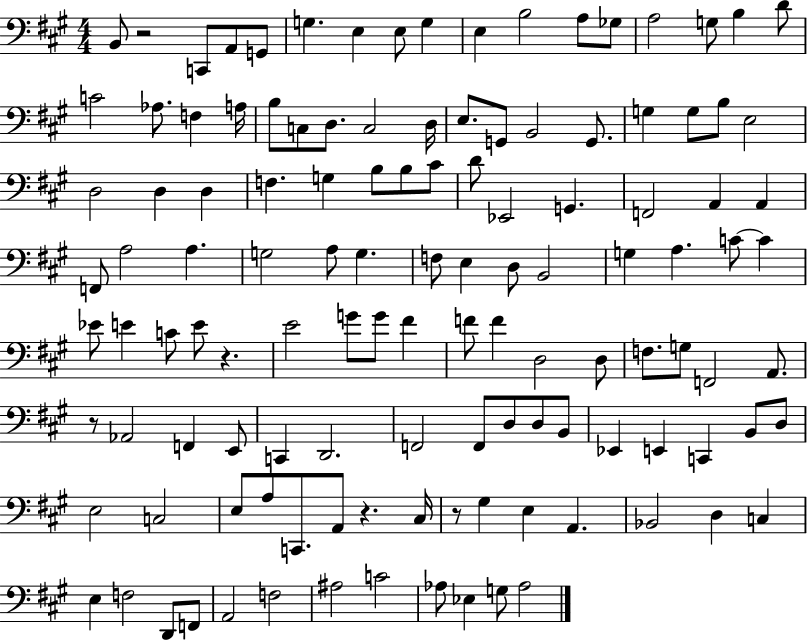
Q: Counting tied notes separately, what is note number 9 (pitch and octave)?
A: E3